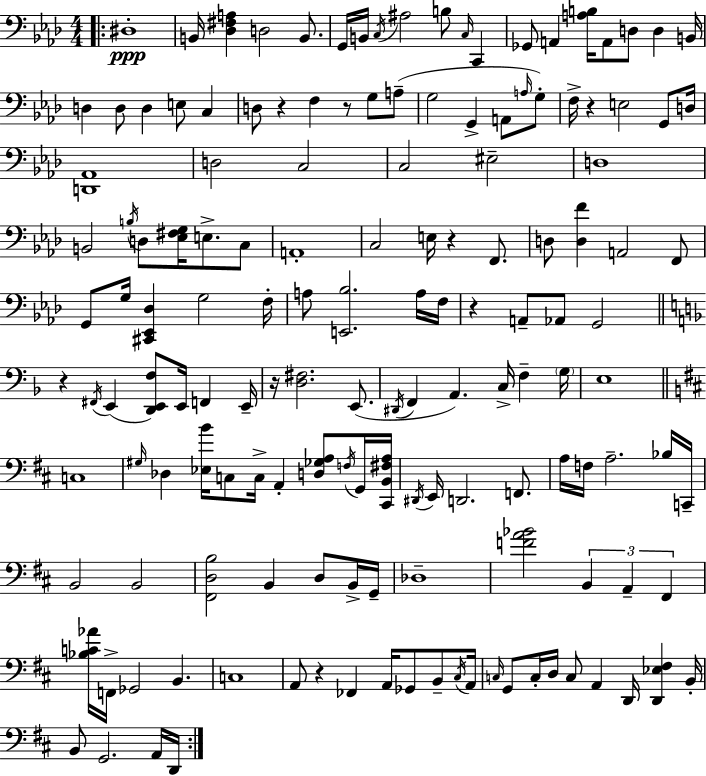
X:1
T:
M:4/4
L:1/8
K:Ab clef=bass
|: !ppp!.^D,8 | =B,,/2 [D,^F,=A,]2 =D,4 =B,,3/2 | G,,/2 =B,,/2 {/C,/2} ^A,4 =B, {C,/2} C,,2 | _G,, =A,,2 [=A,=B,]/2 =A,, =D, =D,2 =B,,/2 |
=D,2 =D, =D,2 =E, C,2 | =D, z2 F,2 z G, (!tenuto!=A, | G,4 !accent!G,,2 =A,, {=A,/2} .G,) | !accent!F,/2 z2 =E,4 G,, =D,/2 |
[=D,,A,,]8 | =D,4 C,4 | C,4 !tenuto!^E,4 | =D,8 |
=B,,4 {/=B,/2} =D, [E,^F,G,]/2 !accent!=E,3/2 C, | .=A,,8 | C,4 =E,/2 z2 F,,3/2 | =D, [=D,F]2 =A,,4 F,, |
G,, G,/2 [^C,,E,,D,]2 G,4 .F,/2 | =A, [=E,,B,]6 =A,/2 F,/2 | z2 !tenuto!=A,, _A,, G,,4 ||
K:Dm clef=bass
z2 {/^F,,/2} (E,,2 [D,,E,,=F,]) E,,/2 =F,,2 !tenuto!E,,/2 | z/2 [D,^F,]6 (E,,3/2 | {/^D,,/2} F,,2 A,,3) !accent!C,/2 !tenuto!F,2 G,/2 | E,8 ||
K:D clef=bass
=C,8 | {^G,/2} _D,2 [_E,B]/2 =C, !accent!=C,/2 .A,,2 [=D,_G,A,] {/=F,/2} =G,,/2 [^C,,B,,^F,A,]/2 | {/^D,,/2} E,,/2 =D,,6 =F,,3/2 | A,/2 =F,/2 !tenuto!A,6 _B,/2 !tenuto!=C,,/2 |
B,,4 B,,4 | [F,,D,B,]4 B,,2 D, !accent!B,,/2 !tenuto!G,,/2 | !tenuto!_D,8 | [=FA_B]4 (3=B,,2 !tenuto!A,,2 ^F,,2 |
[_B,=C_A]/2 !accent!=F,,/2 _G,,4 =B,,3 | =C,8 | A,, z2 _F,,2 A,,/2 _G,, !tenuto!B,, {/C,/2} A,,/2 | {=C,/2} G,, .=C,/2 D,/2 =C, A,,2 D,,/2 [D,,_E,F,]2 .B,,/2 |
B,, G,,6 A,,/2 D,,/2 :|